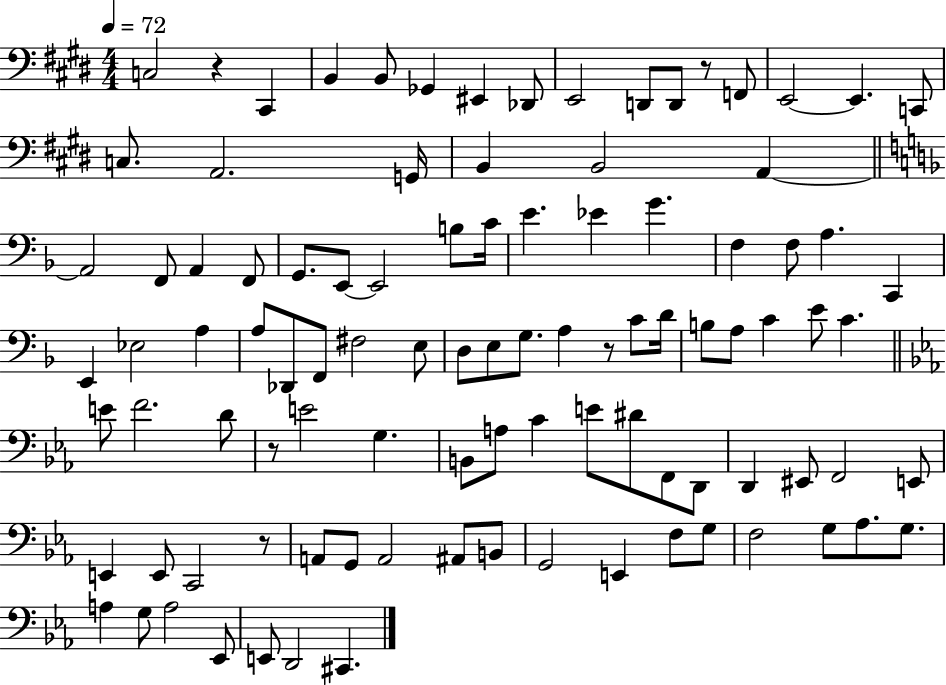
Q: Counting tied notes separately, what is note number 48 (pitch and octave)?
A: A3